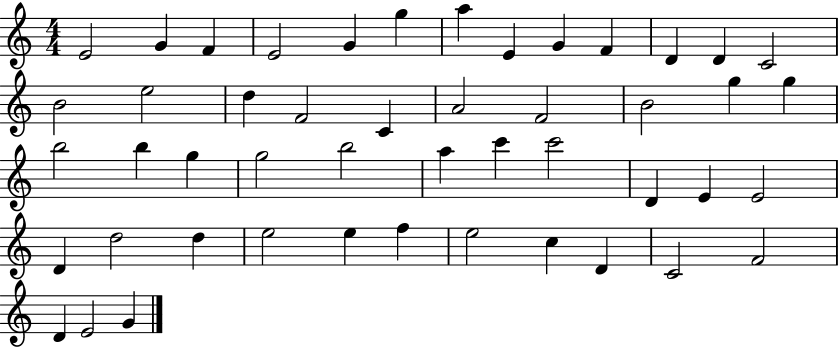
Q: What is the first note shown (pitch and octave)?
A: E4